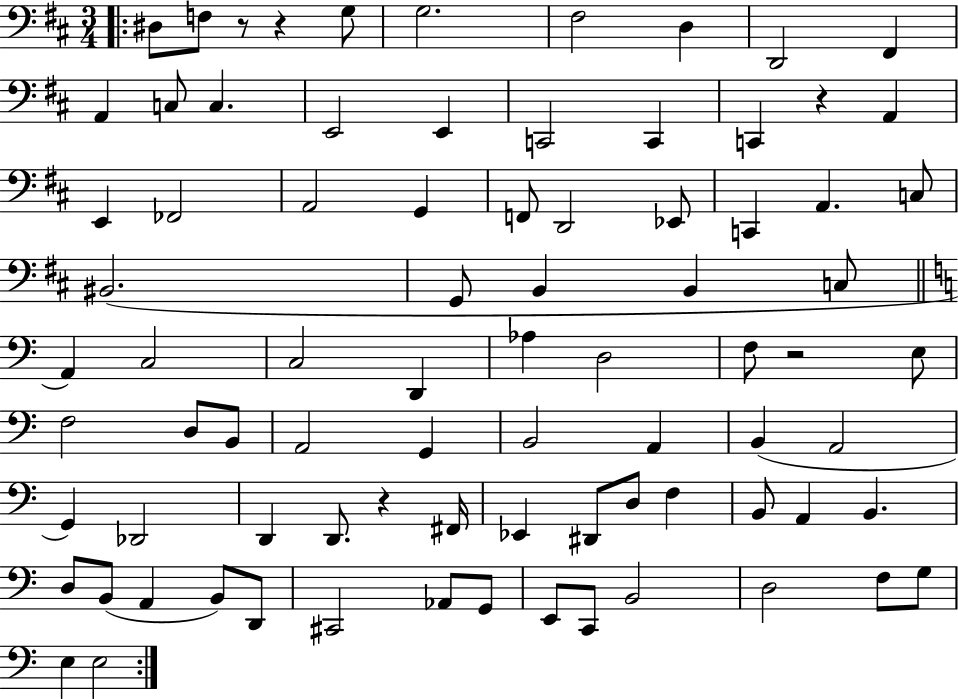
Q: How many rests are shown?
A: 5